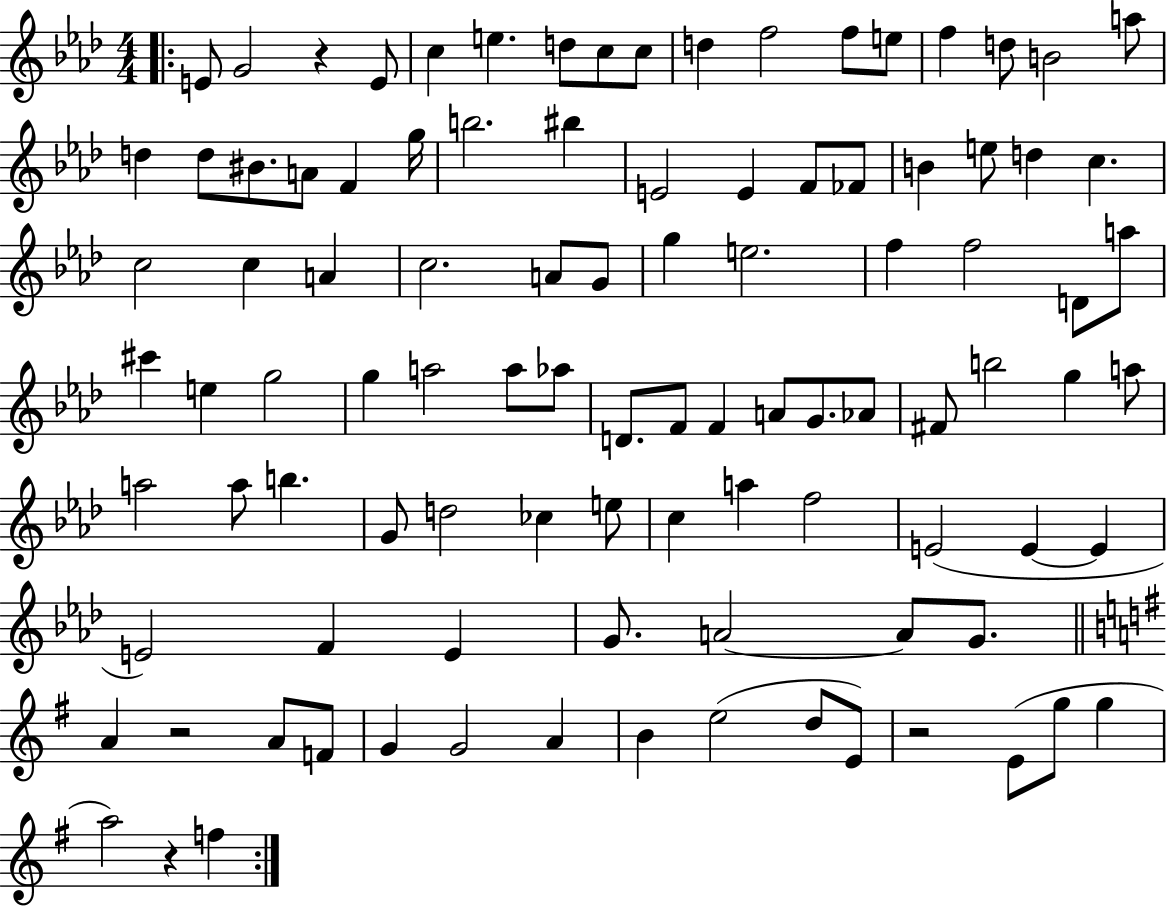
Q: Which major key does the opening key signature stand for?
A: Ab major